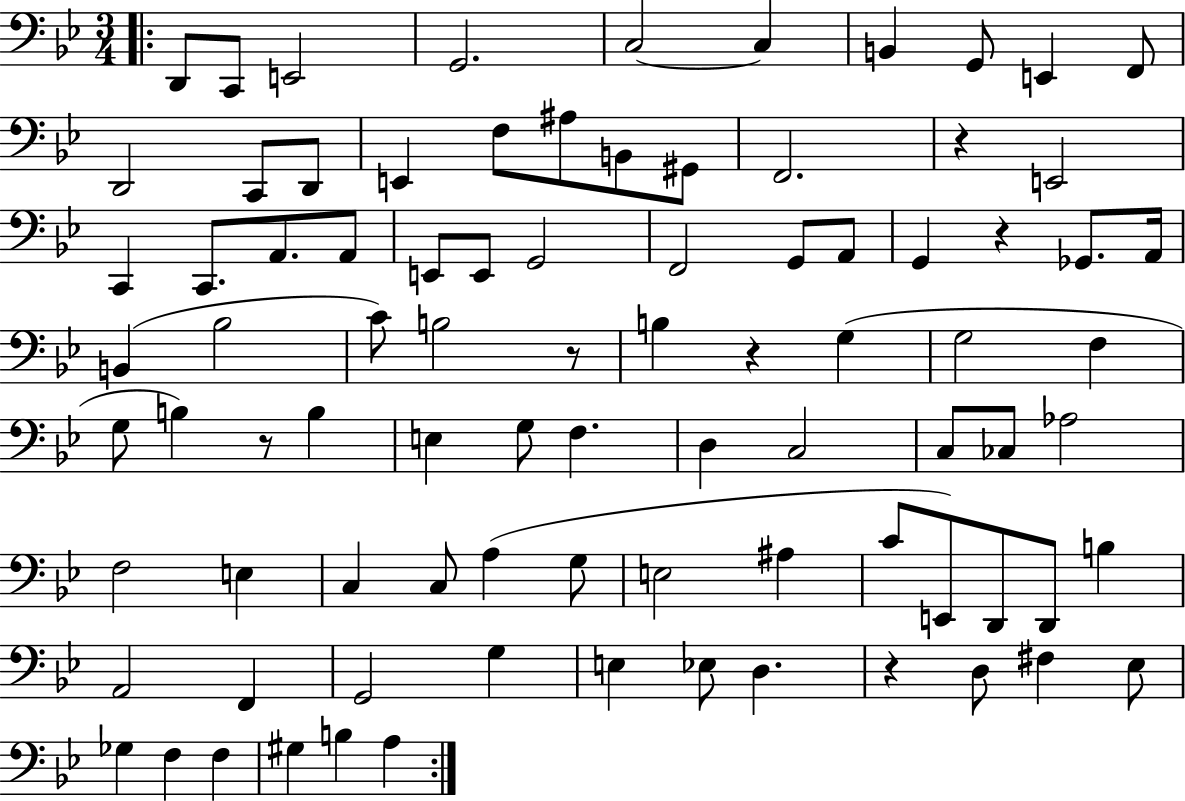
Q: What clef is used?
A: bass